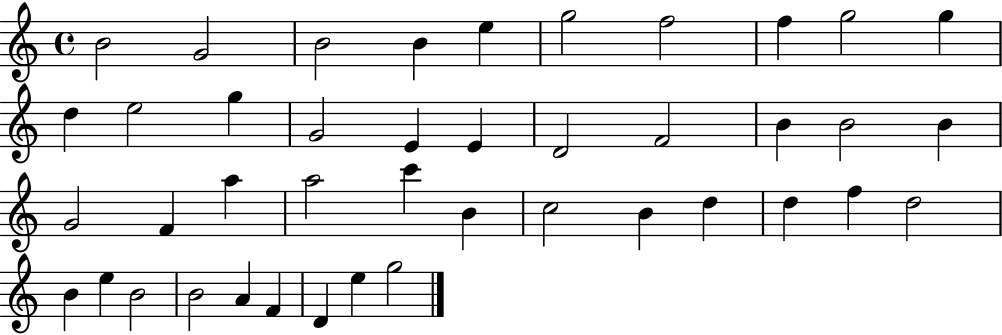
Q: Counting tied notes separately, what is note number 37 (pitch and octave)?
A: B4